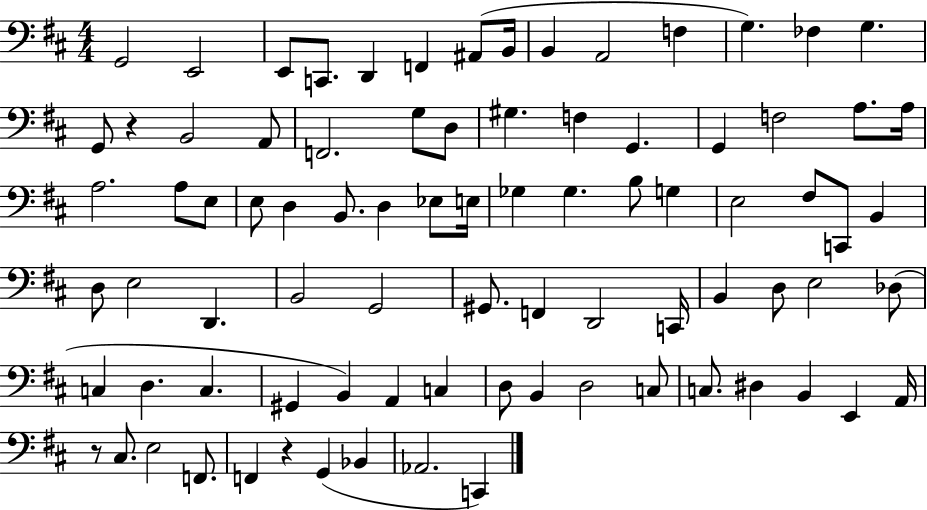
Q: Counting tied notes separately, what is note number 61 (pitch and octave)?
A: G#2